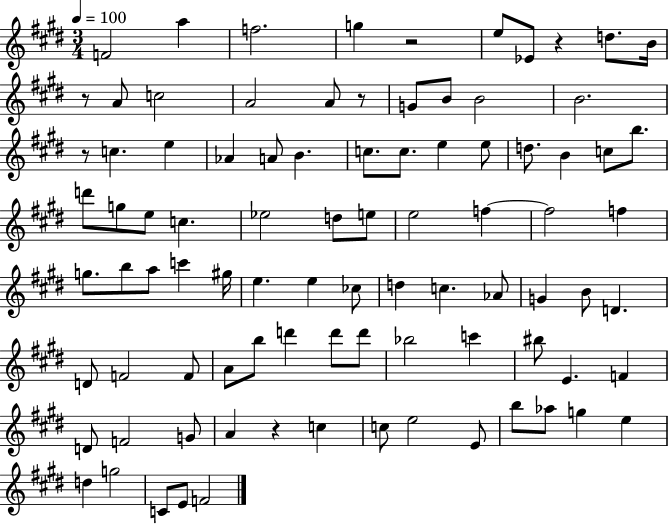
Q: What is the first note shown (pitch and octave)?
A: F4